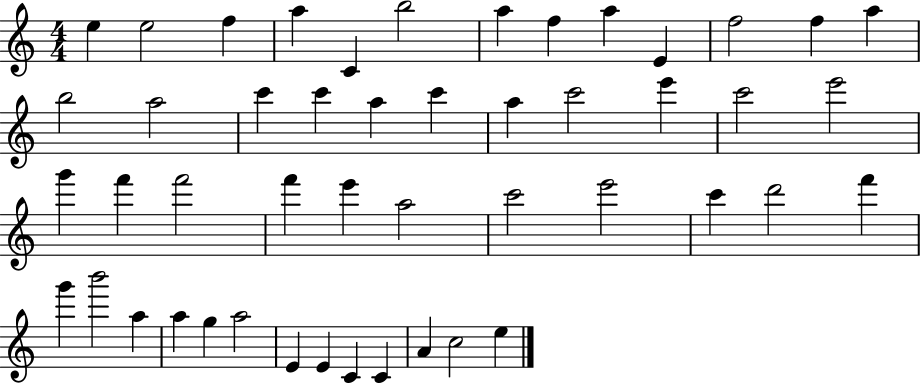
E5/q E5/h F5/q A5/q C4/q B5/h A5/q F5/q A5/q E4/q F5/h F5/q A5/q B5/h A5/h C6/q C6/q A5/q C6/q A5/q C6/h E6/q C6/h E6/h G6/q F6/q F6/h F6/q E6/q A5/h C6/h E6/h C6/q D6/h F6/q G6/q B6/h A5/q A5/q G5/q A5/h E4/q E4/q C4/q C4/q A4/q C5/h E5/q